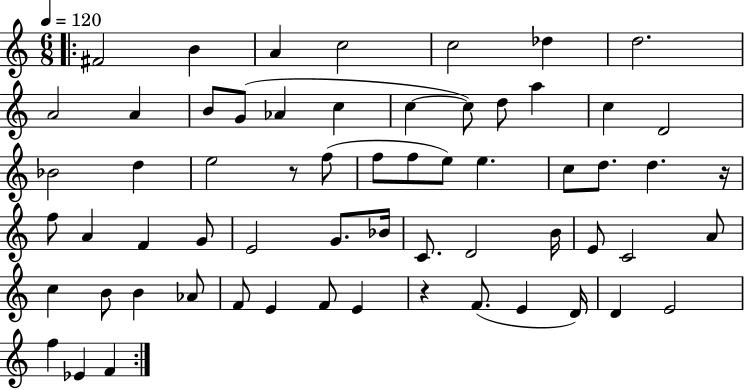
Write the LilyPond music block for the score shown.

{
  \clef treble
  \numericTimeSignature
  \time 6/8
  \key c \major
  \tempo 4 = 120
  \repeat volta 2 { \bar ".|:" fis'2 b'4 | a'4 c''2 | c''2 des''4 | d''2. | \break a'2 a'4 | b'8 g'8( aes'4 c''4 | c''4~ c''8) d''8 a''4 | c''4 d'2 | \break bes'2 d''4 | e''2 r8 f''8( | f''8 f''8 e''8) e''4. | c''8 d''8. d''4. r16 | \break f''8 a'4 f'4 g'8 | e'2 g'8. bes'16 | c'8. d'2 b'16 | e'8 c'2 a'8 | \break c''4 b'8 b'4 aes'8 | f'8 e'4 f'8 e'4 | r4 f'8.( e'4 d'16) | d'4 e'2 | \break f''4 ees'4 f'4 | }
}